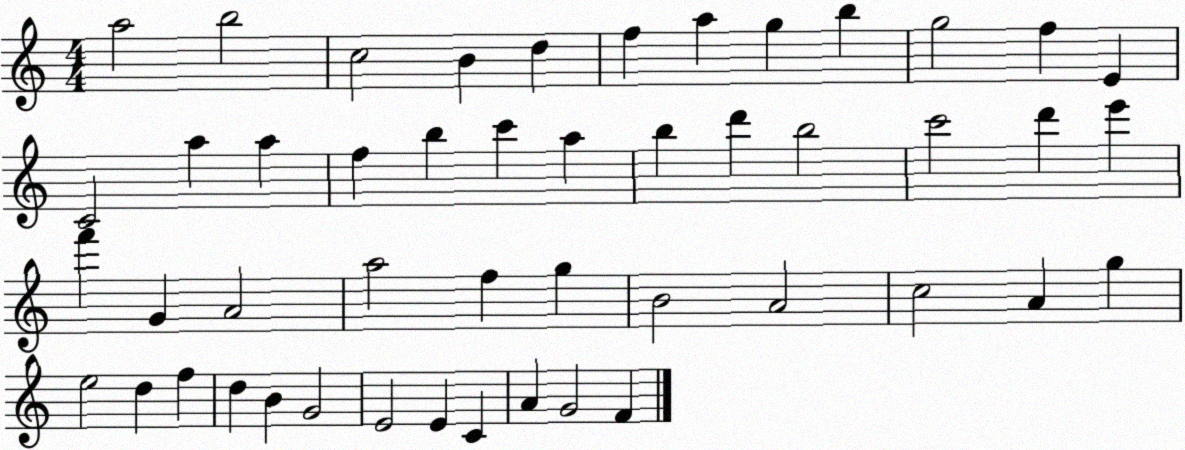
X:1
T:
M:4/4
L:1/8
K:C
a4 b4 | c4 B2 d2 | f2 a2 g2 b2 | g4 f2 E2 |
C4 a2 a2 | f2 b2 c'2 a2 | b2 d'2 b4 | c'4 d'2 e'2 |
f'2 G2 A4 | a4 f2 g2 | B4 A4 | c4 A2 g2 |
e4 d2 f2 | d2 B2 G4 | E4 E2 C2 | A2 G4 F2 |]